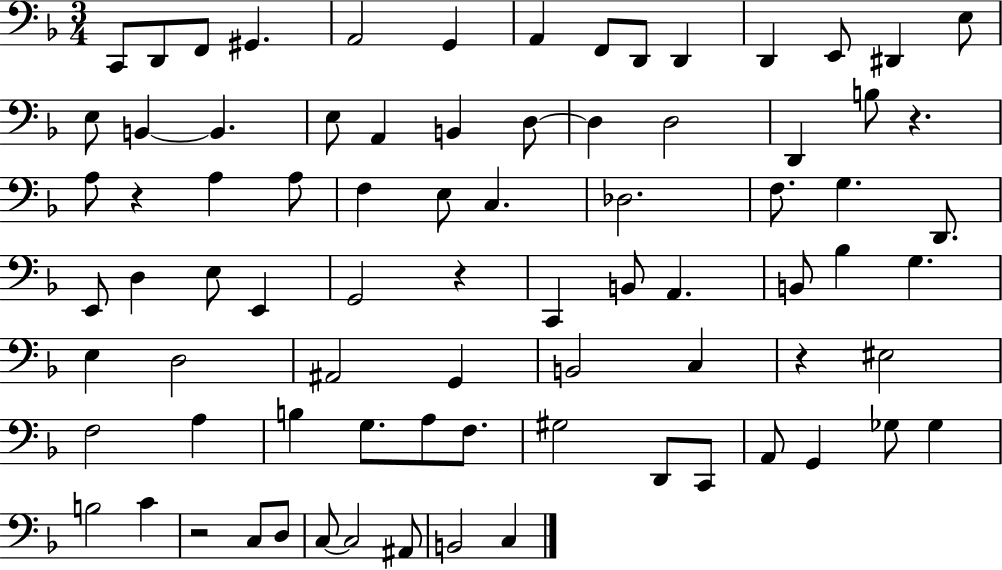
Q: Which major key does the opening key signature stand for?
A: F major